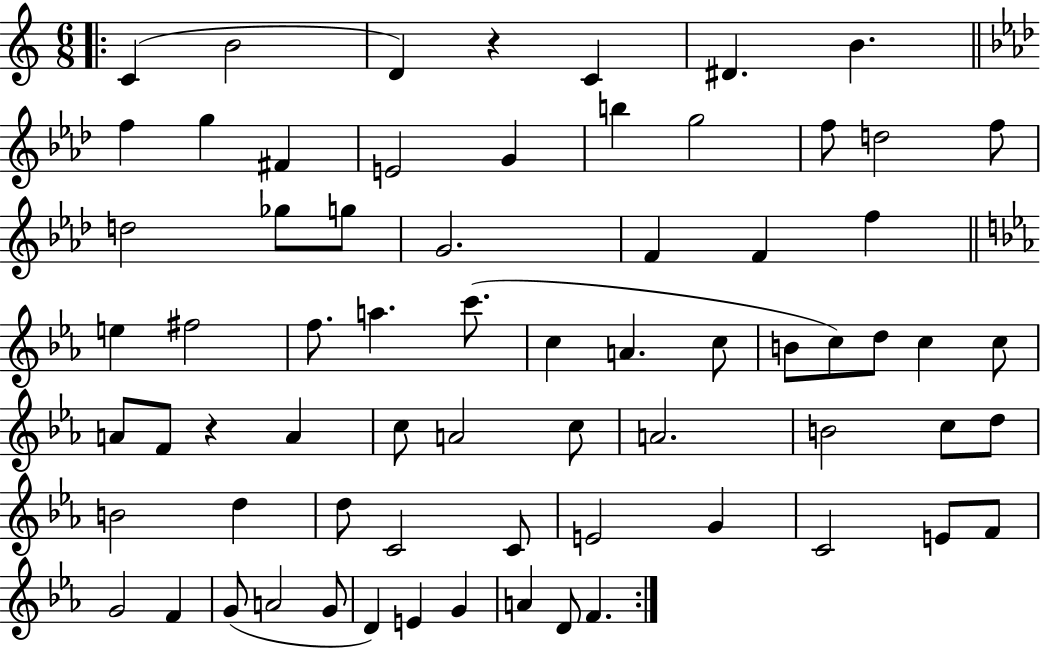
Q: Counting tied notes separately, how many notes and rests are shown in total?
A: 69